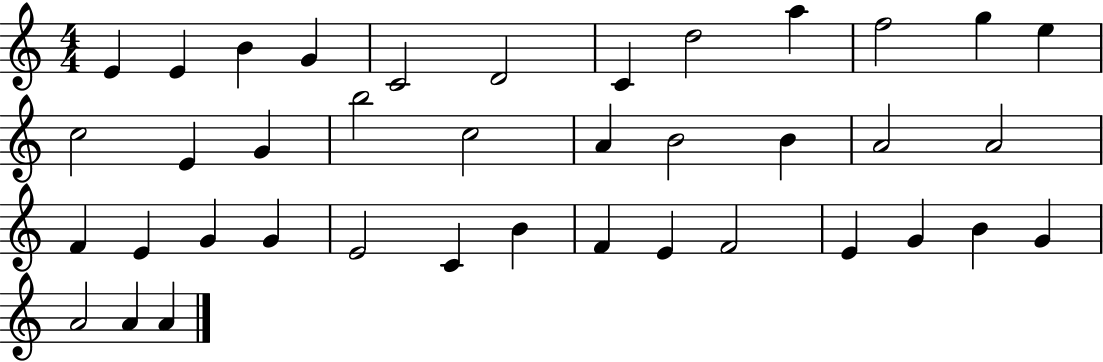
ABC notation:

X:1
T:
M:4/4
L:1/8
K:C
E2 E2 B2 G2 | C4 D4 | C2 d4 a2 | f4 g2 e2 |
c4 E2 G2 | b4 c4 | A2 B4 B2 | A4 A4 |
F2 E2 G2 G2 | E4 C2 B2 | F2 E2 F4 | E2 G2 B2 G2 |
A4 A2 A2 |]